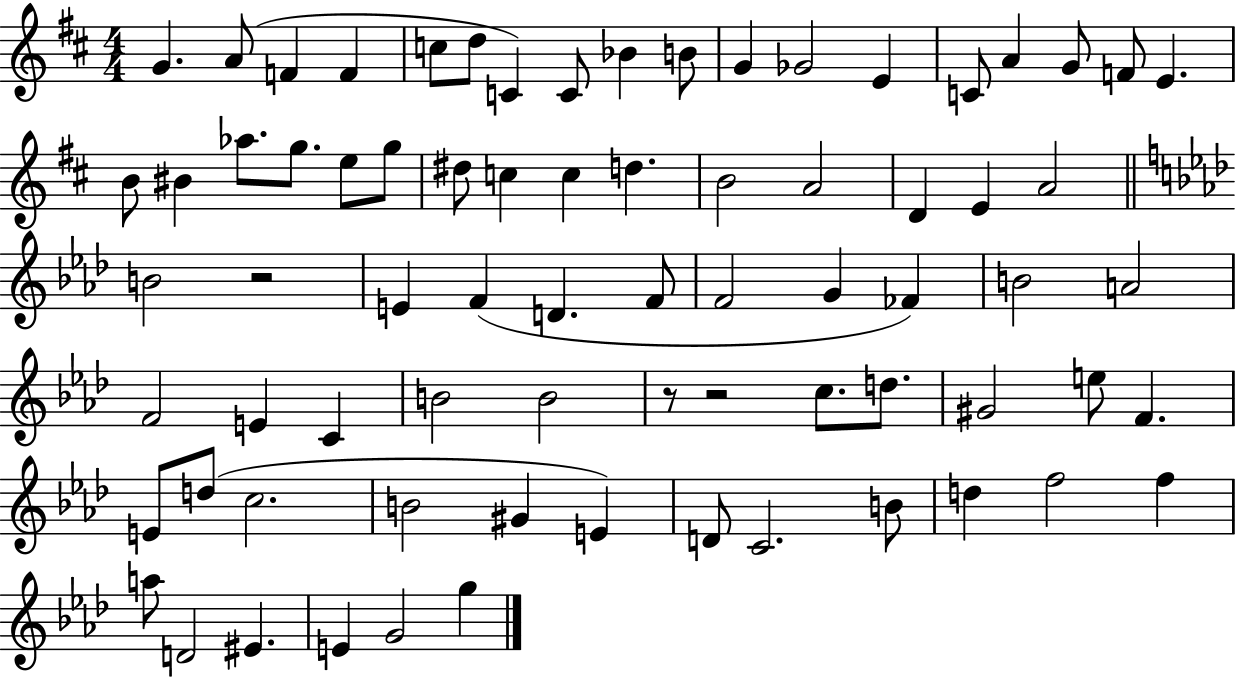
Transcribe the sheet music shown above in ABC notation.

X:1
T:
M:4/4
L:1/8
K:D
G3 (A =F2 =F2 | =c d =C2) =C _B2 =B | G2 _G4 E2 | =C A2 G =F E3 |
B ^B2 _a3/2 g3/2 e g | ^d =c2 =c2 =d3 | B4 A4 | D2 E2 A4 ||
K:Fm
=B4 z4 | =E2 (F2 =D3 F | F4 G2 _F2) | =B4 =A4 |
F4 =E2 C2 | =B4 =B4 | z z4 c3/2 =d3/2 | ^G4 =e F3 |
=E (=d c6 | =B4 ^G2 =E2) | =D C6 =B | =d2 f4 f2 |
=a =D4 ^E3 | =E2 G4 g2 |]